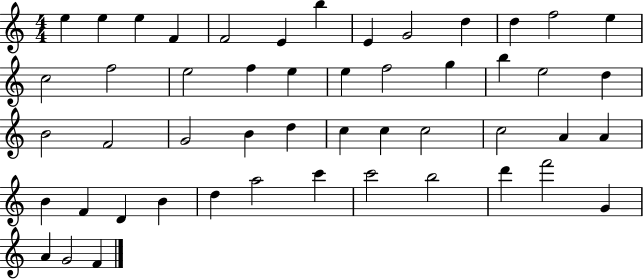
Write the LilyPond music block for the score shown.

{
  \clef treble
  \numericTimeSignature
  \time 4/4
  \key c \major
  e''4 e''4 e''4 f'4 | f'2 e'4 b''4 | e'4 g'2 d''4 | d''4 f''2 e''4 | \break c''2 f''2 | e''2 f''4 e''4 | e''4 f''2 g''4 | b''4 e''2 d''4 | \break b'2 f'2 | g'2 b'4 d''4 | c''4 c''4 c''2 | c''2 a'4 a'4 | \break b'4 f'4 d'4 b'4 | d''4 a''2 c'''4 | c'''2 b''2 | d'''4 f'''2 g'4 | \break a'4 g'2 f'4 | \bar "|."
}